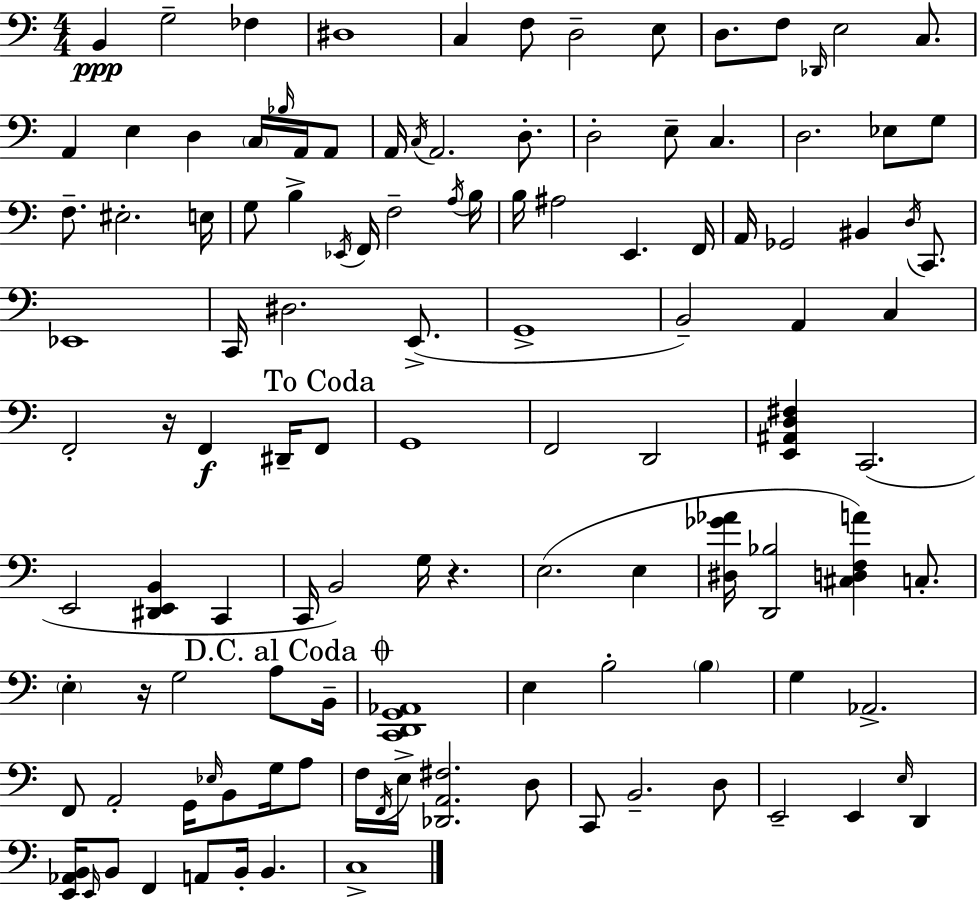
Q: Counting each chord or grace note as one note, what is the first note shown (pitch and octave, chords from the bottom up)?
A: B2